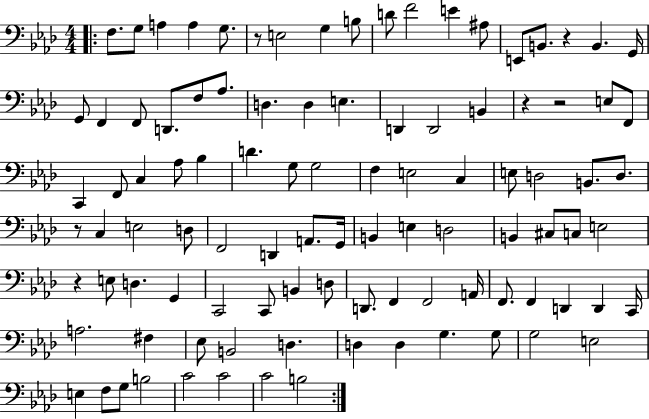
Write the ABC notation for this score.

X:1
T:
M:4/4
L:1/8
K:Ab clef=bass
|: F,3/2 G, =A,2 =A,2 G,3/2 | z =E,4 G,2 =B, | =D F4 =E2 ^A, | =E,, =B,,3/2 z2 =B,,3 G,,/2 |
G,, F,,2 F,, =D,,3/2 F, A,3/2 | =D,3 =D,2 =E,3 | =D,,2 =D,,4 =B,,2 | z2 z4 =E, F,, |
C,,2 F,, C,2 A, B,2 | =D3 G, G,4 | F,2 =E,4 C,2 | =E, =D,4 =B,,3/2 =D,3/2 |
z C,2 =E,4 =D, | F,,4 =D,,2 =A,,3/2 G,,/2 | =B,,2 =E,2 =D,4 | =B,,2 ^C, =C, =E,4 |
z2 =E, =D,3 G,,2 | C,,4 C,, =B,,2 =D, | =D,,3/2 F,,2 F,,4 =A,,/2 | F,,3/2 F,,2 =D,,2 =D,,2 C,,/2 |
=A,6 ^F,2 | E, =B,,4 =D,3 | =D,2 =D,2 G,3 G, | G,4 =E,4 |
=E,2 F, G, =B,4 | C4 C4 | C4 =B,4 :|